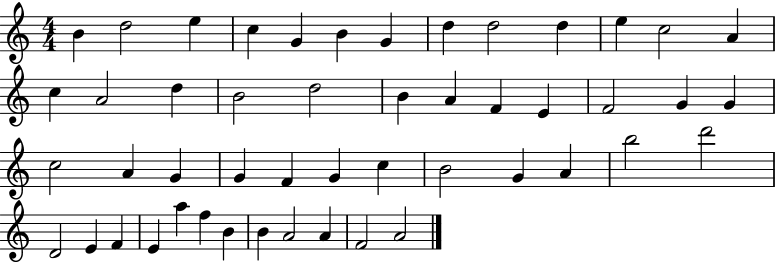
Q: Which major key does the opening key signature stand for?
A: C major